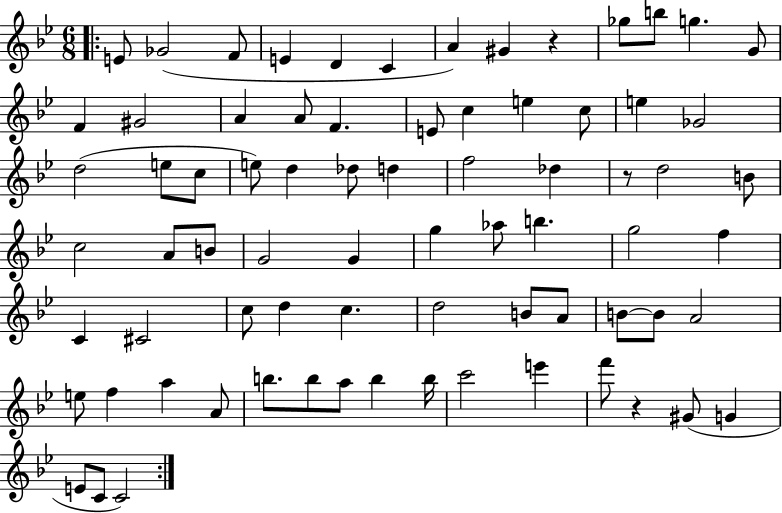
X:1
T:
M:6/8
L:1/8
K:Bb
|: =E (_G4 F | =E2 D2 C2 | A2) ^G2 z2 | _g =b =g3 =G |
F2 ^G4 | A2 A F3 | =E c2 =e2 c | =e2 _G4 |
(d4 =e c | =e) d2 _d =d2 | f4 _d2 | z d4 =B |
c4 A =B | G4 G2 | g2 _a =b3 | g4 f2 |
C2 ^C4 | c d2 c3 | d4 =B A | =B- =B A4 |
=e f2 a2 A | =b3/2 =b a =b2 =b/2 | c'4 =e'2 | f' z2 (^G =G2 |
=E C C4) :|